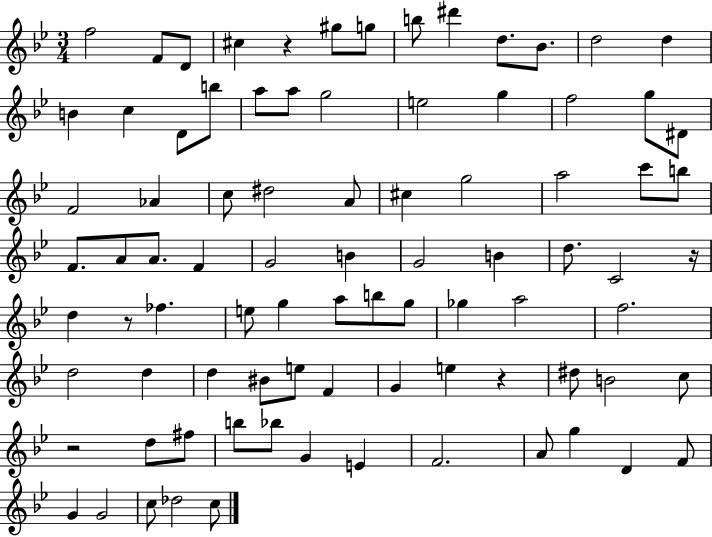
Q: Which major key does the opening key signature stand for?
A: Bb major